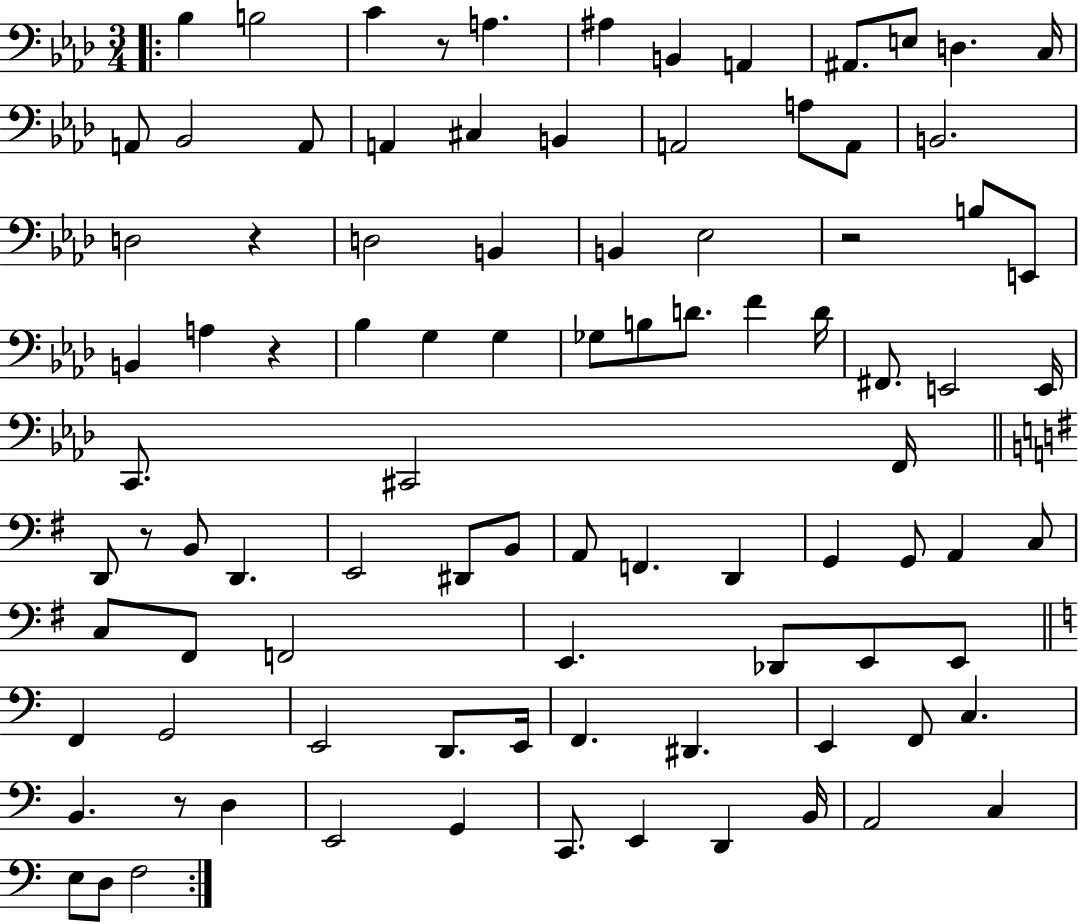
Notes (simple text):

Bb3/q B3/h C4/q R/e A3/q. A#3/q B2/q A2/q A#2/e. E3/e D3/q. C3/s A2/e Bb2/h A2/e A2/q C#3/q B2/q A2/h A3/e A2/e B2/h. D3/h R/q D3/h B2/q B2/q Eb3/h R/h B3/e E2/e B2/q A3/q R/q Bb3/q G3/q G3/q Gb3/e B3/e D4/e. F4/q D4/s F#2/e. E2/h E2/s C2/e. C#2/h F2/s D2/e R/e B2/e D2/q. E2/h D#2/e B2/e A2/e F2/q. D2/q G2/q G2/e A2/q C3/e C3/e F#2/e F2/h E2/q. Db2/e E2/e E2/e F2/q G2/h E2/h D2/e. E2/s F2/q. D#2/q. E2/q F2/e C3/q. B2/q. R/e D3/q E2/h G2/q C2/e. E2/q D2/q B2/s A2/h C3/q E3/e D3/e F3/h